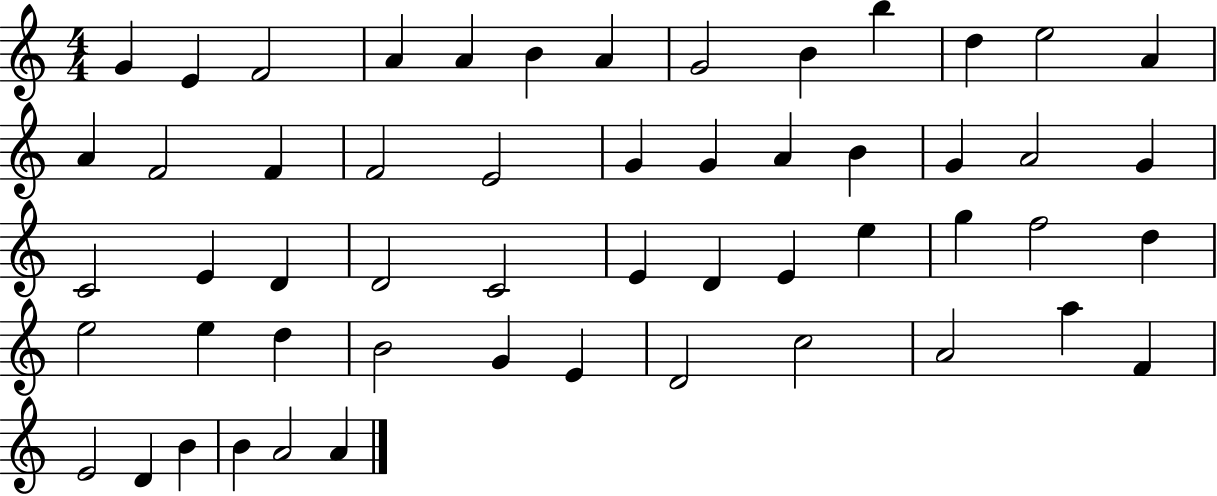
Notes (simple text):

G4/q E4/q F4/h A4/q A4/q B4/q A4/q G4/h B4/q B5/q D5/q E5/h A4/q A4/q F4/h F4/q F4/h E4/h G4/q G4/q A4/q B4/q G4/q A4/h G4/q C4/h E4/q D4/q D4/h C4/h E4/q D4/q E4/q E5/q G5/q F5/h D5/q E5/h E5/q D5/q B4/h G4/q E4/q D4/h C5/h A4/h A5/q F4/q E4/h D4/q B4/q B4/q A4/h A4/q